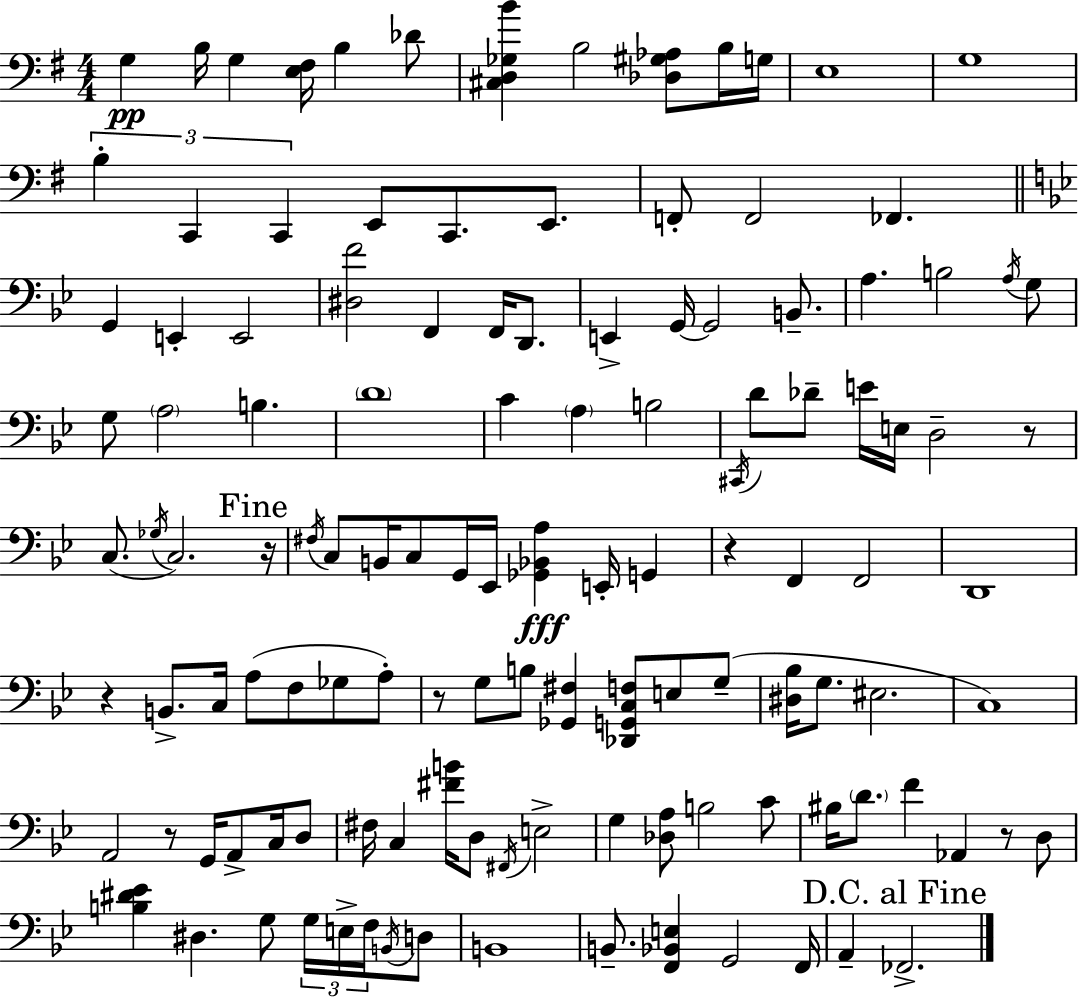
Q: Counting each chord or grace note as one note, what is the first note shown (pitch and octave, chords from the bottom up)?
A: G3